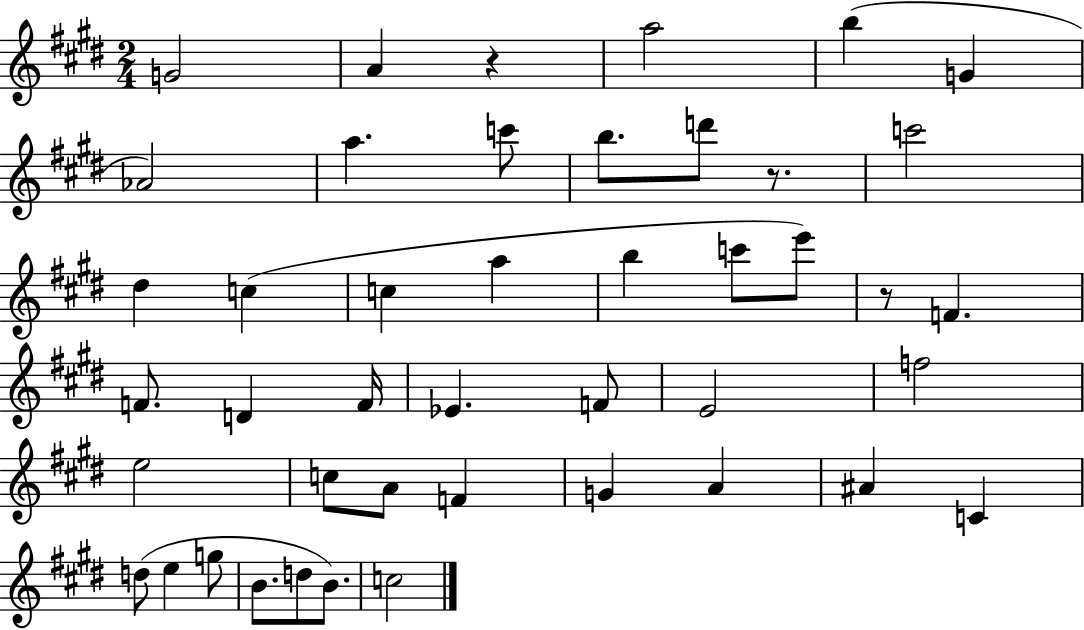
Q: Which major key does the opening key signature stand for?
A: E major